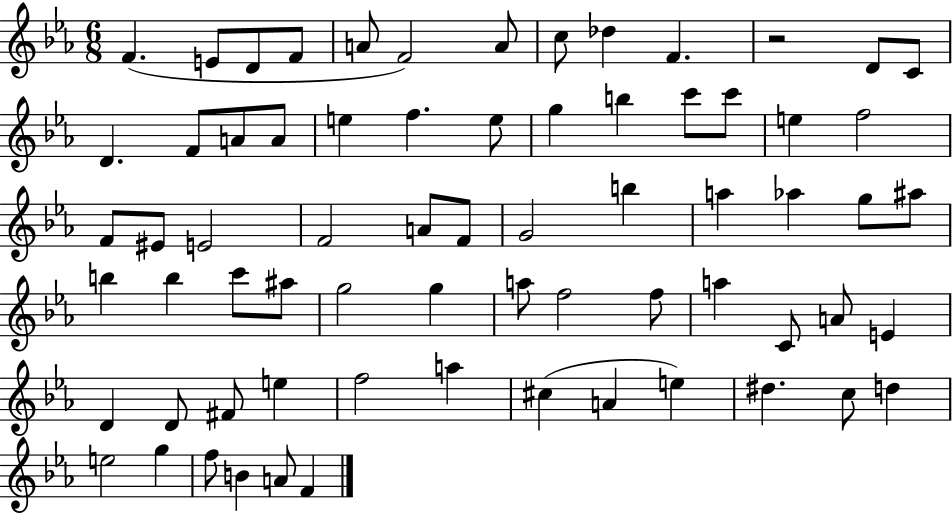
{
  \clef treble
  \numericTimeSignature
  \time 6/8
  \key ees \major
  f'4.( e'8 d'8 f'8 | a'8 f'2) a'8 | c''8 des''4 f'4. | r2 d'8 c'8 | \break d'4. f'8 a'8 a'8 | e''4 f''4. e''8 | g''4 b''4 c'''8 c'''8 | e''4 f''2 | \break f'8 eis'8 e'2 | f'2 a'8 f'8 | g'2 b''4 | a''4 aes''4 g''8 ais''8 | \break b''4 b''4 c'''8 ais''8 | g''2 g''4 | a''8 f''2 f''8 | a''4 c'8 a'8 e'4 | \break d'4 d'8 fis'8 e''4 | f''2 a''4 | cis''4( a'4 e''4) | dis''4. c''8 d''4 | \break e''2 g''4 | f''8 b'4 a'8 f'4 | \bar "|."
}